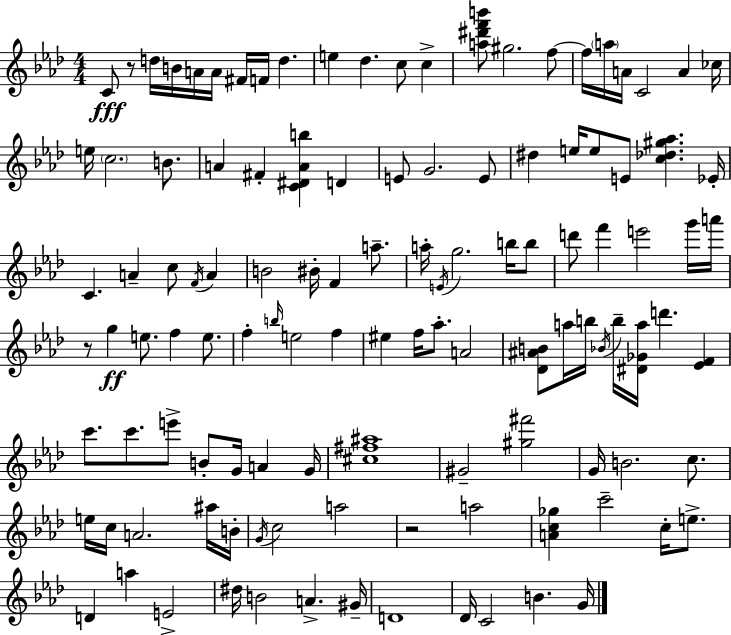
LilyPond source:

{
  \clef treble
  \numericTimeSignature
  \time 4/4
  \key aes \major
  c'8\fff r8 d''16 b'16 a'16 a'16 fis'16 f'16 d''4. | e''4 des''4. c''8 c''4-> | <a'' dis''' f''' b'''>8 gis''2. f''8~ | f''16 \parenthesize a''16 a'16 c'2 a'4 ces''16 | \break e''16 \parenthesize c''2. b'8. | a'4 fis'4-. <c' dis' a' b''>4 d'4 | e'8 g'2. e'8 | dis''4 e''16 e''8 e'8 <c'' des'' gis'' aes''>4. ees'16-. | \break c'4. a'4-- c''8 \acciaccatura { f'16 } a'4 | b'2 bis'16-. f'4 a''8.-- | a''16-. \acciaccatura { e'16 } g''2. b''16 b''8 | d'''8 f'''4 e'''2 g'''16 a'''16 | \break r8 g''4\ff e''8. f''4 e''8. | f''4-. \grace { b''16 } e''2 f''4 | eis''4 f''16 aes''8.-. a'2 | <des' ais' b'>8 a''16 b''16 \acciaccatura { bes'16 } b''16-- <dis' ges' a''>16 d'''4. <ees' f'>4 | \break c'''8. c'''8. e'''8-> b'8-. g'16 a'4 g'16 | <cis'' fis'' ais''>1 | gis'2-- <gis'' fis'''>2 | g'16 b'2. c''8. | \break e''16 c''16 a'2. ais''16 b'16-. | \acciaccatura { g'16 } c''2 a''2 | r2 a''2 | <a' c'' ges''>4 c'''2-- c''16-. e''8.-> | \break d'4 a''4 e'2-> | dis''16 b'2 a'4.-> gis'16-- | d'1 | des'16 c'2 b'4. g'16 | \break \bar "|."
}